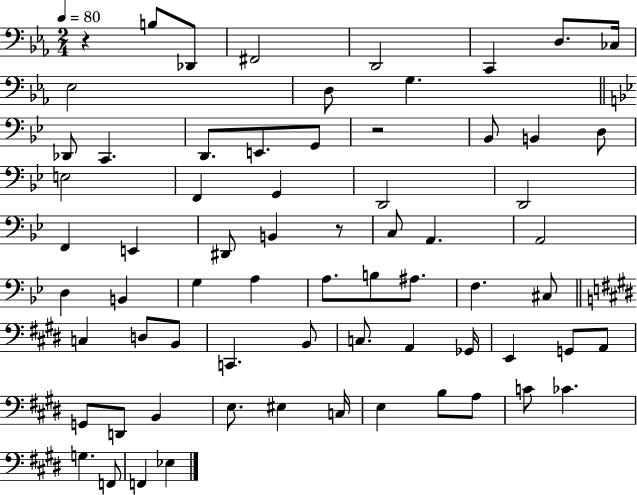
R/q B3/e Db2/e F#2/h D2/h C2/q D3/e. Cb3/s Eb3/h D3/e G3/q. Db2/e C2/q. D2/e. E2/e. G2/e R/h Bb2/e B2/q D3/e E3/h F2/q G2/q D2/h D2/h F2/q E2/q D#2/e B2/q R/e C3/e A2/q. A2/h D3/q B2/q G3/q A3/q A3/e. B3/e A#3/e. F3/q. C#3/e C3/q D3/e B2/e C2/q. B2/e C3/e. A2/q Gb2/s E2/q G2/e A2/e G2/e D2/e B2/q E3/e. E#3/q C3/s E3/q B3/e A3/e C4/e Cb4/q. G3/q. F2/e F2/q Eb3/q